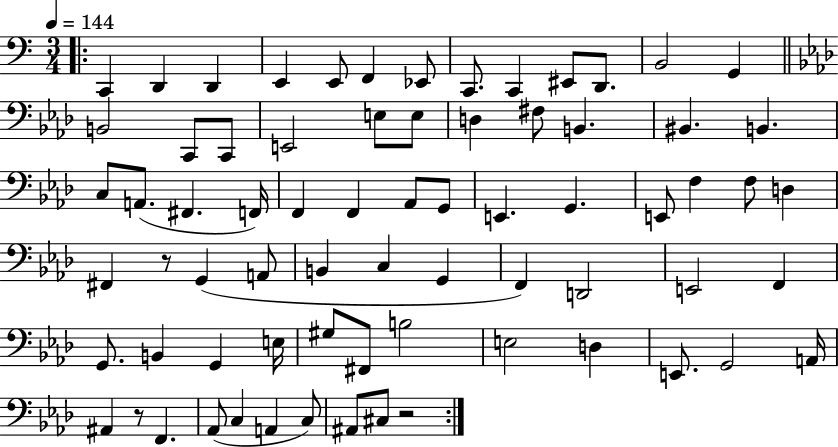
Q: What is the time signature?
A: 3/4